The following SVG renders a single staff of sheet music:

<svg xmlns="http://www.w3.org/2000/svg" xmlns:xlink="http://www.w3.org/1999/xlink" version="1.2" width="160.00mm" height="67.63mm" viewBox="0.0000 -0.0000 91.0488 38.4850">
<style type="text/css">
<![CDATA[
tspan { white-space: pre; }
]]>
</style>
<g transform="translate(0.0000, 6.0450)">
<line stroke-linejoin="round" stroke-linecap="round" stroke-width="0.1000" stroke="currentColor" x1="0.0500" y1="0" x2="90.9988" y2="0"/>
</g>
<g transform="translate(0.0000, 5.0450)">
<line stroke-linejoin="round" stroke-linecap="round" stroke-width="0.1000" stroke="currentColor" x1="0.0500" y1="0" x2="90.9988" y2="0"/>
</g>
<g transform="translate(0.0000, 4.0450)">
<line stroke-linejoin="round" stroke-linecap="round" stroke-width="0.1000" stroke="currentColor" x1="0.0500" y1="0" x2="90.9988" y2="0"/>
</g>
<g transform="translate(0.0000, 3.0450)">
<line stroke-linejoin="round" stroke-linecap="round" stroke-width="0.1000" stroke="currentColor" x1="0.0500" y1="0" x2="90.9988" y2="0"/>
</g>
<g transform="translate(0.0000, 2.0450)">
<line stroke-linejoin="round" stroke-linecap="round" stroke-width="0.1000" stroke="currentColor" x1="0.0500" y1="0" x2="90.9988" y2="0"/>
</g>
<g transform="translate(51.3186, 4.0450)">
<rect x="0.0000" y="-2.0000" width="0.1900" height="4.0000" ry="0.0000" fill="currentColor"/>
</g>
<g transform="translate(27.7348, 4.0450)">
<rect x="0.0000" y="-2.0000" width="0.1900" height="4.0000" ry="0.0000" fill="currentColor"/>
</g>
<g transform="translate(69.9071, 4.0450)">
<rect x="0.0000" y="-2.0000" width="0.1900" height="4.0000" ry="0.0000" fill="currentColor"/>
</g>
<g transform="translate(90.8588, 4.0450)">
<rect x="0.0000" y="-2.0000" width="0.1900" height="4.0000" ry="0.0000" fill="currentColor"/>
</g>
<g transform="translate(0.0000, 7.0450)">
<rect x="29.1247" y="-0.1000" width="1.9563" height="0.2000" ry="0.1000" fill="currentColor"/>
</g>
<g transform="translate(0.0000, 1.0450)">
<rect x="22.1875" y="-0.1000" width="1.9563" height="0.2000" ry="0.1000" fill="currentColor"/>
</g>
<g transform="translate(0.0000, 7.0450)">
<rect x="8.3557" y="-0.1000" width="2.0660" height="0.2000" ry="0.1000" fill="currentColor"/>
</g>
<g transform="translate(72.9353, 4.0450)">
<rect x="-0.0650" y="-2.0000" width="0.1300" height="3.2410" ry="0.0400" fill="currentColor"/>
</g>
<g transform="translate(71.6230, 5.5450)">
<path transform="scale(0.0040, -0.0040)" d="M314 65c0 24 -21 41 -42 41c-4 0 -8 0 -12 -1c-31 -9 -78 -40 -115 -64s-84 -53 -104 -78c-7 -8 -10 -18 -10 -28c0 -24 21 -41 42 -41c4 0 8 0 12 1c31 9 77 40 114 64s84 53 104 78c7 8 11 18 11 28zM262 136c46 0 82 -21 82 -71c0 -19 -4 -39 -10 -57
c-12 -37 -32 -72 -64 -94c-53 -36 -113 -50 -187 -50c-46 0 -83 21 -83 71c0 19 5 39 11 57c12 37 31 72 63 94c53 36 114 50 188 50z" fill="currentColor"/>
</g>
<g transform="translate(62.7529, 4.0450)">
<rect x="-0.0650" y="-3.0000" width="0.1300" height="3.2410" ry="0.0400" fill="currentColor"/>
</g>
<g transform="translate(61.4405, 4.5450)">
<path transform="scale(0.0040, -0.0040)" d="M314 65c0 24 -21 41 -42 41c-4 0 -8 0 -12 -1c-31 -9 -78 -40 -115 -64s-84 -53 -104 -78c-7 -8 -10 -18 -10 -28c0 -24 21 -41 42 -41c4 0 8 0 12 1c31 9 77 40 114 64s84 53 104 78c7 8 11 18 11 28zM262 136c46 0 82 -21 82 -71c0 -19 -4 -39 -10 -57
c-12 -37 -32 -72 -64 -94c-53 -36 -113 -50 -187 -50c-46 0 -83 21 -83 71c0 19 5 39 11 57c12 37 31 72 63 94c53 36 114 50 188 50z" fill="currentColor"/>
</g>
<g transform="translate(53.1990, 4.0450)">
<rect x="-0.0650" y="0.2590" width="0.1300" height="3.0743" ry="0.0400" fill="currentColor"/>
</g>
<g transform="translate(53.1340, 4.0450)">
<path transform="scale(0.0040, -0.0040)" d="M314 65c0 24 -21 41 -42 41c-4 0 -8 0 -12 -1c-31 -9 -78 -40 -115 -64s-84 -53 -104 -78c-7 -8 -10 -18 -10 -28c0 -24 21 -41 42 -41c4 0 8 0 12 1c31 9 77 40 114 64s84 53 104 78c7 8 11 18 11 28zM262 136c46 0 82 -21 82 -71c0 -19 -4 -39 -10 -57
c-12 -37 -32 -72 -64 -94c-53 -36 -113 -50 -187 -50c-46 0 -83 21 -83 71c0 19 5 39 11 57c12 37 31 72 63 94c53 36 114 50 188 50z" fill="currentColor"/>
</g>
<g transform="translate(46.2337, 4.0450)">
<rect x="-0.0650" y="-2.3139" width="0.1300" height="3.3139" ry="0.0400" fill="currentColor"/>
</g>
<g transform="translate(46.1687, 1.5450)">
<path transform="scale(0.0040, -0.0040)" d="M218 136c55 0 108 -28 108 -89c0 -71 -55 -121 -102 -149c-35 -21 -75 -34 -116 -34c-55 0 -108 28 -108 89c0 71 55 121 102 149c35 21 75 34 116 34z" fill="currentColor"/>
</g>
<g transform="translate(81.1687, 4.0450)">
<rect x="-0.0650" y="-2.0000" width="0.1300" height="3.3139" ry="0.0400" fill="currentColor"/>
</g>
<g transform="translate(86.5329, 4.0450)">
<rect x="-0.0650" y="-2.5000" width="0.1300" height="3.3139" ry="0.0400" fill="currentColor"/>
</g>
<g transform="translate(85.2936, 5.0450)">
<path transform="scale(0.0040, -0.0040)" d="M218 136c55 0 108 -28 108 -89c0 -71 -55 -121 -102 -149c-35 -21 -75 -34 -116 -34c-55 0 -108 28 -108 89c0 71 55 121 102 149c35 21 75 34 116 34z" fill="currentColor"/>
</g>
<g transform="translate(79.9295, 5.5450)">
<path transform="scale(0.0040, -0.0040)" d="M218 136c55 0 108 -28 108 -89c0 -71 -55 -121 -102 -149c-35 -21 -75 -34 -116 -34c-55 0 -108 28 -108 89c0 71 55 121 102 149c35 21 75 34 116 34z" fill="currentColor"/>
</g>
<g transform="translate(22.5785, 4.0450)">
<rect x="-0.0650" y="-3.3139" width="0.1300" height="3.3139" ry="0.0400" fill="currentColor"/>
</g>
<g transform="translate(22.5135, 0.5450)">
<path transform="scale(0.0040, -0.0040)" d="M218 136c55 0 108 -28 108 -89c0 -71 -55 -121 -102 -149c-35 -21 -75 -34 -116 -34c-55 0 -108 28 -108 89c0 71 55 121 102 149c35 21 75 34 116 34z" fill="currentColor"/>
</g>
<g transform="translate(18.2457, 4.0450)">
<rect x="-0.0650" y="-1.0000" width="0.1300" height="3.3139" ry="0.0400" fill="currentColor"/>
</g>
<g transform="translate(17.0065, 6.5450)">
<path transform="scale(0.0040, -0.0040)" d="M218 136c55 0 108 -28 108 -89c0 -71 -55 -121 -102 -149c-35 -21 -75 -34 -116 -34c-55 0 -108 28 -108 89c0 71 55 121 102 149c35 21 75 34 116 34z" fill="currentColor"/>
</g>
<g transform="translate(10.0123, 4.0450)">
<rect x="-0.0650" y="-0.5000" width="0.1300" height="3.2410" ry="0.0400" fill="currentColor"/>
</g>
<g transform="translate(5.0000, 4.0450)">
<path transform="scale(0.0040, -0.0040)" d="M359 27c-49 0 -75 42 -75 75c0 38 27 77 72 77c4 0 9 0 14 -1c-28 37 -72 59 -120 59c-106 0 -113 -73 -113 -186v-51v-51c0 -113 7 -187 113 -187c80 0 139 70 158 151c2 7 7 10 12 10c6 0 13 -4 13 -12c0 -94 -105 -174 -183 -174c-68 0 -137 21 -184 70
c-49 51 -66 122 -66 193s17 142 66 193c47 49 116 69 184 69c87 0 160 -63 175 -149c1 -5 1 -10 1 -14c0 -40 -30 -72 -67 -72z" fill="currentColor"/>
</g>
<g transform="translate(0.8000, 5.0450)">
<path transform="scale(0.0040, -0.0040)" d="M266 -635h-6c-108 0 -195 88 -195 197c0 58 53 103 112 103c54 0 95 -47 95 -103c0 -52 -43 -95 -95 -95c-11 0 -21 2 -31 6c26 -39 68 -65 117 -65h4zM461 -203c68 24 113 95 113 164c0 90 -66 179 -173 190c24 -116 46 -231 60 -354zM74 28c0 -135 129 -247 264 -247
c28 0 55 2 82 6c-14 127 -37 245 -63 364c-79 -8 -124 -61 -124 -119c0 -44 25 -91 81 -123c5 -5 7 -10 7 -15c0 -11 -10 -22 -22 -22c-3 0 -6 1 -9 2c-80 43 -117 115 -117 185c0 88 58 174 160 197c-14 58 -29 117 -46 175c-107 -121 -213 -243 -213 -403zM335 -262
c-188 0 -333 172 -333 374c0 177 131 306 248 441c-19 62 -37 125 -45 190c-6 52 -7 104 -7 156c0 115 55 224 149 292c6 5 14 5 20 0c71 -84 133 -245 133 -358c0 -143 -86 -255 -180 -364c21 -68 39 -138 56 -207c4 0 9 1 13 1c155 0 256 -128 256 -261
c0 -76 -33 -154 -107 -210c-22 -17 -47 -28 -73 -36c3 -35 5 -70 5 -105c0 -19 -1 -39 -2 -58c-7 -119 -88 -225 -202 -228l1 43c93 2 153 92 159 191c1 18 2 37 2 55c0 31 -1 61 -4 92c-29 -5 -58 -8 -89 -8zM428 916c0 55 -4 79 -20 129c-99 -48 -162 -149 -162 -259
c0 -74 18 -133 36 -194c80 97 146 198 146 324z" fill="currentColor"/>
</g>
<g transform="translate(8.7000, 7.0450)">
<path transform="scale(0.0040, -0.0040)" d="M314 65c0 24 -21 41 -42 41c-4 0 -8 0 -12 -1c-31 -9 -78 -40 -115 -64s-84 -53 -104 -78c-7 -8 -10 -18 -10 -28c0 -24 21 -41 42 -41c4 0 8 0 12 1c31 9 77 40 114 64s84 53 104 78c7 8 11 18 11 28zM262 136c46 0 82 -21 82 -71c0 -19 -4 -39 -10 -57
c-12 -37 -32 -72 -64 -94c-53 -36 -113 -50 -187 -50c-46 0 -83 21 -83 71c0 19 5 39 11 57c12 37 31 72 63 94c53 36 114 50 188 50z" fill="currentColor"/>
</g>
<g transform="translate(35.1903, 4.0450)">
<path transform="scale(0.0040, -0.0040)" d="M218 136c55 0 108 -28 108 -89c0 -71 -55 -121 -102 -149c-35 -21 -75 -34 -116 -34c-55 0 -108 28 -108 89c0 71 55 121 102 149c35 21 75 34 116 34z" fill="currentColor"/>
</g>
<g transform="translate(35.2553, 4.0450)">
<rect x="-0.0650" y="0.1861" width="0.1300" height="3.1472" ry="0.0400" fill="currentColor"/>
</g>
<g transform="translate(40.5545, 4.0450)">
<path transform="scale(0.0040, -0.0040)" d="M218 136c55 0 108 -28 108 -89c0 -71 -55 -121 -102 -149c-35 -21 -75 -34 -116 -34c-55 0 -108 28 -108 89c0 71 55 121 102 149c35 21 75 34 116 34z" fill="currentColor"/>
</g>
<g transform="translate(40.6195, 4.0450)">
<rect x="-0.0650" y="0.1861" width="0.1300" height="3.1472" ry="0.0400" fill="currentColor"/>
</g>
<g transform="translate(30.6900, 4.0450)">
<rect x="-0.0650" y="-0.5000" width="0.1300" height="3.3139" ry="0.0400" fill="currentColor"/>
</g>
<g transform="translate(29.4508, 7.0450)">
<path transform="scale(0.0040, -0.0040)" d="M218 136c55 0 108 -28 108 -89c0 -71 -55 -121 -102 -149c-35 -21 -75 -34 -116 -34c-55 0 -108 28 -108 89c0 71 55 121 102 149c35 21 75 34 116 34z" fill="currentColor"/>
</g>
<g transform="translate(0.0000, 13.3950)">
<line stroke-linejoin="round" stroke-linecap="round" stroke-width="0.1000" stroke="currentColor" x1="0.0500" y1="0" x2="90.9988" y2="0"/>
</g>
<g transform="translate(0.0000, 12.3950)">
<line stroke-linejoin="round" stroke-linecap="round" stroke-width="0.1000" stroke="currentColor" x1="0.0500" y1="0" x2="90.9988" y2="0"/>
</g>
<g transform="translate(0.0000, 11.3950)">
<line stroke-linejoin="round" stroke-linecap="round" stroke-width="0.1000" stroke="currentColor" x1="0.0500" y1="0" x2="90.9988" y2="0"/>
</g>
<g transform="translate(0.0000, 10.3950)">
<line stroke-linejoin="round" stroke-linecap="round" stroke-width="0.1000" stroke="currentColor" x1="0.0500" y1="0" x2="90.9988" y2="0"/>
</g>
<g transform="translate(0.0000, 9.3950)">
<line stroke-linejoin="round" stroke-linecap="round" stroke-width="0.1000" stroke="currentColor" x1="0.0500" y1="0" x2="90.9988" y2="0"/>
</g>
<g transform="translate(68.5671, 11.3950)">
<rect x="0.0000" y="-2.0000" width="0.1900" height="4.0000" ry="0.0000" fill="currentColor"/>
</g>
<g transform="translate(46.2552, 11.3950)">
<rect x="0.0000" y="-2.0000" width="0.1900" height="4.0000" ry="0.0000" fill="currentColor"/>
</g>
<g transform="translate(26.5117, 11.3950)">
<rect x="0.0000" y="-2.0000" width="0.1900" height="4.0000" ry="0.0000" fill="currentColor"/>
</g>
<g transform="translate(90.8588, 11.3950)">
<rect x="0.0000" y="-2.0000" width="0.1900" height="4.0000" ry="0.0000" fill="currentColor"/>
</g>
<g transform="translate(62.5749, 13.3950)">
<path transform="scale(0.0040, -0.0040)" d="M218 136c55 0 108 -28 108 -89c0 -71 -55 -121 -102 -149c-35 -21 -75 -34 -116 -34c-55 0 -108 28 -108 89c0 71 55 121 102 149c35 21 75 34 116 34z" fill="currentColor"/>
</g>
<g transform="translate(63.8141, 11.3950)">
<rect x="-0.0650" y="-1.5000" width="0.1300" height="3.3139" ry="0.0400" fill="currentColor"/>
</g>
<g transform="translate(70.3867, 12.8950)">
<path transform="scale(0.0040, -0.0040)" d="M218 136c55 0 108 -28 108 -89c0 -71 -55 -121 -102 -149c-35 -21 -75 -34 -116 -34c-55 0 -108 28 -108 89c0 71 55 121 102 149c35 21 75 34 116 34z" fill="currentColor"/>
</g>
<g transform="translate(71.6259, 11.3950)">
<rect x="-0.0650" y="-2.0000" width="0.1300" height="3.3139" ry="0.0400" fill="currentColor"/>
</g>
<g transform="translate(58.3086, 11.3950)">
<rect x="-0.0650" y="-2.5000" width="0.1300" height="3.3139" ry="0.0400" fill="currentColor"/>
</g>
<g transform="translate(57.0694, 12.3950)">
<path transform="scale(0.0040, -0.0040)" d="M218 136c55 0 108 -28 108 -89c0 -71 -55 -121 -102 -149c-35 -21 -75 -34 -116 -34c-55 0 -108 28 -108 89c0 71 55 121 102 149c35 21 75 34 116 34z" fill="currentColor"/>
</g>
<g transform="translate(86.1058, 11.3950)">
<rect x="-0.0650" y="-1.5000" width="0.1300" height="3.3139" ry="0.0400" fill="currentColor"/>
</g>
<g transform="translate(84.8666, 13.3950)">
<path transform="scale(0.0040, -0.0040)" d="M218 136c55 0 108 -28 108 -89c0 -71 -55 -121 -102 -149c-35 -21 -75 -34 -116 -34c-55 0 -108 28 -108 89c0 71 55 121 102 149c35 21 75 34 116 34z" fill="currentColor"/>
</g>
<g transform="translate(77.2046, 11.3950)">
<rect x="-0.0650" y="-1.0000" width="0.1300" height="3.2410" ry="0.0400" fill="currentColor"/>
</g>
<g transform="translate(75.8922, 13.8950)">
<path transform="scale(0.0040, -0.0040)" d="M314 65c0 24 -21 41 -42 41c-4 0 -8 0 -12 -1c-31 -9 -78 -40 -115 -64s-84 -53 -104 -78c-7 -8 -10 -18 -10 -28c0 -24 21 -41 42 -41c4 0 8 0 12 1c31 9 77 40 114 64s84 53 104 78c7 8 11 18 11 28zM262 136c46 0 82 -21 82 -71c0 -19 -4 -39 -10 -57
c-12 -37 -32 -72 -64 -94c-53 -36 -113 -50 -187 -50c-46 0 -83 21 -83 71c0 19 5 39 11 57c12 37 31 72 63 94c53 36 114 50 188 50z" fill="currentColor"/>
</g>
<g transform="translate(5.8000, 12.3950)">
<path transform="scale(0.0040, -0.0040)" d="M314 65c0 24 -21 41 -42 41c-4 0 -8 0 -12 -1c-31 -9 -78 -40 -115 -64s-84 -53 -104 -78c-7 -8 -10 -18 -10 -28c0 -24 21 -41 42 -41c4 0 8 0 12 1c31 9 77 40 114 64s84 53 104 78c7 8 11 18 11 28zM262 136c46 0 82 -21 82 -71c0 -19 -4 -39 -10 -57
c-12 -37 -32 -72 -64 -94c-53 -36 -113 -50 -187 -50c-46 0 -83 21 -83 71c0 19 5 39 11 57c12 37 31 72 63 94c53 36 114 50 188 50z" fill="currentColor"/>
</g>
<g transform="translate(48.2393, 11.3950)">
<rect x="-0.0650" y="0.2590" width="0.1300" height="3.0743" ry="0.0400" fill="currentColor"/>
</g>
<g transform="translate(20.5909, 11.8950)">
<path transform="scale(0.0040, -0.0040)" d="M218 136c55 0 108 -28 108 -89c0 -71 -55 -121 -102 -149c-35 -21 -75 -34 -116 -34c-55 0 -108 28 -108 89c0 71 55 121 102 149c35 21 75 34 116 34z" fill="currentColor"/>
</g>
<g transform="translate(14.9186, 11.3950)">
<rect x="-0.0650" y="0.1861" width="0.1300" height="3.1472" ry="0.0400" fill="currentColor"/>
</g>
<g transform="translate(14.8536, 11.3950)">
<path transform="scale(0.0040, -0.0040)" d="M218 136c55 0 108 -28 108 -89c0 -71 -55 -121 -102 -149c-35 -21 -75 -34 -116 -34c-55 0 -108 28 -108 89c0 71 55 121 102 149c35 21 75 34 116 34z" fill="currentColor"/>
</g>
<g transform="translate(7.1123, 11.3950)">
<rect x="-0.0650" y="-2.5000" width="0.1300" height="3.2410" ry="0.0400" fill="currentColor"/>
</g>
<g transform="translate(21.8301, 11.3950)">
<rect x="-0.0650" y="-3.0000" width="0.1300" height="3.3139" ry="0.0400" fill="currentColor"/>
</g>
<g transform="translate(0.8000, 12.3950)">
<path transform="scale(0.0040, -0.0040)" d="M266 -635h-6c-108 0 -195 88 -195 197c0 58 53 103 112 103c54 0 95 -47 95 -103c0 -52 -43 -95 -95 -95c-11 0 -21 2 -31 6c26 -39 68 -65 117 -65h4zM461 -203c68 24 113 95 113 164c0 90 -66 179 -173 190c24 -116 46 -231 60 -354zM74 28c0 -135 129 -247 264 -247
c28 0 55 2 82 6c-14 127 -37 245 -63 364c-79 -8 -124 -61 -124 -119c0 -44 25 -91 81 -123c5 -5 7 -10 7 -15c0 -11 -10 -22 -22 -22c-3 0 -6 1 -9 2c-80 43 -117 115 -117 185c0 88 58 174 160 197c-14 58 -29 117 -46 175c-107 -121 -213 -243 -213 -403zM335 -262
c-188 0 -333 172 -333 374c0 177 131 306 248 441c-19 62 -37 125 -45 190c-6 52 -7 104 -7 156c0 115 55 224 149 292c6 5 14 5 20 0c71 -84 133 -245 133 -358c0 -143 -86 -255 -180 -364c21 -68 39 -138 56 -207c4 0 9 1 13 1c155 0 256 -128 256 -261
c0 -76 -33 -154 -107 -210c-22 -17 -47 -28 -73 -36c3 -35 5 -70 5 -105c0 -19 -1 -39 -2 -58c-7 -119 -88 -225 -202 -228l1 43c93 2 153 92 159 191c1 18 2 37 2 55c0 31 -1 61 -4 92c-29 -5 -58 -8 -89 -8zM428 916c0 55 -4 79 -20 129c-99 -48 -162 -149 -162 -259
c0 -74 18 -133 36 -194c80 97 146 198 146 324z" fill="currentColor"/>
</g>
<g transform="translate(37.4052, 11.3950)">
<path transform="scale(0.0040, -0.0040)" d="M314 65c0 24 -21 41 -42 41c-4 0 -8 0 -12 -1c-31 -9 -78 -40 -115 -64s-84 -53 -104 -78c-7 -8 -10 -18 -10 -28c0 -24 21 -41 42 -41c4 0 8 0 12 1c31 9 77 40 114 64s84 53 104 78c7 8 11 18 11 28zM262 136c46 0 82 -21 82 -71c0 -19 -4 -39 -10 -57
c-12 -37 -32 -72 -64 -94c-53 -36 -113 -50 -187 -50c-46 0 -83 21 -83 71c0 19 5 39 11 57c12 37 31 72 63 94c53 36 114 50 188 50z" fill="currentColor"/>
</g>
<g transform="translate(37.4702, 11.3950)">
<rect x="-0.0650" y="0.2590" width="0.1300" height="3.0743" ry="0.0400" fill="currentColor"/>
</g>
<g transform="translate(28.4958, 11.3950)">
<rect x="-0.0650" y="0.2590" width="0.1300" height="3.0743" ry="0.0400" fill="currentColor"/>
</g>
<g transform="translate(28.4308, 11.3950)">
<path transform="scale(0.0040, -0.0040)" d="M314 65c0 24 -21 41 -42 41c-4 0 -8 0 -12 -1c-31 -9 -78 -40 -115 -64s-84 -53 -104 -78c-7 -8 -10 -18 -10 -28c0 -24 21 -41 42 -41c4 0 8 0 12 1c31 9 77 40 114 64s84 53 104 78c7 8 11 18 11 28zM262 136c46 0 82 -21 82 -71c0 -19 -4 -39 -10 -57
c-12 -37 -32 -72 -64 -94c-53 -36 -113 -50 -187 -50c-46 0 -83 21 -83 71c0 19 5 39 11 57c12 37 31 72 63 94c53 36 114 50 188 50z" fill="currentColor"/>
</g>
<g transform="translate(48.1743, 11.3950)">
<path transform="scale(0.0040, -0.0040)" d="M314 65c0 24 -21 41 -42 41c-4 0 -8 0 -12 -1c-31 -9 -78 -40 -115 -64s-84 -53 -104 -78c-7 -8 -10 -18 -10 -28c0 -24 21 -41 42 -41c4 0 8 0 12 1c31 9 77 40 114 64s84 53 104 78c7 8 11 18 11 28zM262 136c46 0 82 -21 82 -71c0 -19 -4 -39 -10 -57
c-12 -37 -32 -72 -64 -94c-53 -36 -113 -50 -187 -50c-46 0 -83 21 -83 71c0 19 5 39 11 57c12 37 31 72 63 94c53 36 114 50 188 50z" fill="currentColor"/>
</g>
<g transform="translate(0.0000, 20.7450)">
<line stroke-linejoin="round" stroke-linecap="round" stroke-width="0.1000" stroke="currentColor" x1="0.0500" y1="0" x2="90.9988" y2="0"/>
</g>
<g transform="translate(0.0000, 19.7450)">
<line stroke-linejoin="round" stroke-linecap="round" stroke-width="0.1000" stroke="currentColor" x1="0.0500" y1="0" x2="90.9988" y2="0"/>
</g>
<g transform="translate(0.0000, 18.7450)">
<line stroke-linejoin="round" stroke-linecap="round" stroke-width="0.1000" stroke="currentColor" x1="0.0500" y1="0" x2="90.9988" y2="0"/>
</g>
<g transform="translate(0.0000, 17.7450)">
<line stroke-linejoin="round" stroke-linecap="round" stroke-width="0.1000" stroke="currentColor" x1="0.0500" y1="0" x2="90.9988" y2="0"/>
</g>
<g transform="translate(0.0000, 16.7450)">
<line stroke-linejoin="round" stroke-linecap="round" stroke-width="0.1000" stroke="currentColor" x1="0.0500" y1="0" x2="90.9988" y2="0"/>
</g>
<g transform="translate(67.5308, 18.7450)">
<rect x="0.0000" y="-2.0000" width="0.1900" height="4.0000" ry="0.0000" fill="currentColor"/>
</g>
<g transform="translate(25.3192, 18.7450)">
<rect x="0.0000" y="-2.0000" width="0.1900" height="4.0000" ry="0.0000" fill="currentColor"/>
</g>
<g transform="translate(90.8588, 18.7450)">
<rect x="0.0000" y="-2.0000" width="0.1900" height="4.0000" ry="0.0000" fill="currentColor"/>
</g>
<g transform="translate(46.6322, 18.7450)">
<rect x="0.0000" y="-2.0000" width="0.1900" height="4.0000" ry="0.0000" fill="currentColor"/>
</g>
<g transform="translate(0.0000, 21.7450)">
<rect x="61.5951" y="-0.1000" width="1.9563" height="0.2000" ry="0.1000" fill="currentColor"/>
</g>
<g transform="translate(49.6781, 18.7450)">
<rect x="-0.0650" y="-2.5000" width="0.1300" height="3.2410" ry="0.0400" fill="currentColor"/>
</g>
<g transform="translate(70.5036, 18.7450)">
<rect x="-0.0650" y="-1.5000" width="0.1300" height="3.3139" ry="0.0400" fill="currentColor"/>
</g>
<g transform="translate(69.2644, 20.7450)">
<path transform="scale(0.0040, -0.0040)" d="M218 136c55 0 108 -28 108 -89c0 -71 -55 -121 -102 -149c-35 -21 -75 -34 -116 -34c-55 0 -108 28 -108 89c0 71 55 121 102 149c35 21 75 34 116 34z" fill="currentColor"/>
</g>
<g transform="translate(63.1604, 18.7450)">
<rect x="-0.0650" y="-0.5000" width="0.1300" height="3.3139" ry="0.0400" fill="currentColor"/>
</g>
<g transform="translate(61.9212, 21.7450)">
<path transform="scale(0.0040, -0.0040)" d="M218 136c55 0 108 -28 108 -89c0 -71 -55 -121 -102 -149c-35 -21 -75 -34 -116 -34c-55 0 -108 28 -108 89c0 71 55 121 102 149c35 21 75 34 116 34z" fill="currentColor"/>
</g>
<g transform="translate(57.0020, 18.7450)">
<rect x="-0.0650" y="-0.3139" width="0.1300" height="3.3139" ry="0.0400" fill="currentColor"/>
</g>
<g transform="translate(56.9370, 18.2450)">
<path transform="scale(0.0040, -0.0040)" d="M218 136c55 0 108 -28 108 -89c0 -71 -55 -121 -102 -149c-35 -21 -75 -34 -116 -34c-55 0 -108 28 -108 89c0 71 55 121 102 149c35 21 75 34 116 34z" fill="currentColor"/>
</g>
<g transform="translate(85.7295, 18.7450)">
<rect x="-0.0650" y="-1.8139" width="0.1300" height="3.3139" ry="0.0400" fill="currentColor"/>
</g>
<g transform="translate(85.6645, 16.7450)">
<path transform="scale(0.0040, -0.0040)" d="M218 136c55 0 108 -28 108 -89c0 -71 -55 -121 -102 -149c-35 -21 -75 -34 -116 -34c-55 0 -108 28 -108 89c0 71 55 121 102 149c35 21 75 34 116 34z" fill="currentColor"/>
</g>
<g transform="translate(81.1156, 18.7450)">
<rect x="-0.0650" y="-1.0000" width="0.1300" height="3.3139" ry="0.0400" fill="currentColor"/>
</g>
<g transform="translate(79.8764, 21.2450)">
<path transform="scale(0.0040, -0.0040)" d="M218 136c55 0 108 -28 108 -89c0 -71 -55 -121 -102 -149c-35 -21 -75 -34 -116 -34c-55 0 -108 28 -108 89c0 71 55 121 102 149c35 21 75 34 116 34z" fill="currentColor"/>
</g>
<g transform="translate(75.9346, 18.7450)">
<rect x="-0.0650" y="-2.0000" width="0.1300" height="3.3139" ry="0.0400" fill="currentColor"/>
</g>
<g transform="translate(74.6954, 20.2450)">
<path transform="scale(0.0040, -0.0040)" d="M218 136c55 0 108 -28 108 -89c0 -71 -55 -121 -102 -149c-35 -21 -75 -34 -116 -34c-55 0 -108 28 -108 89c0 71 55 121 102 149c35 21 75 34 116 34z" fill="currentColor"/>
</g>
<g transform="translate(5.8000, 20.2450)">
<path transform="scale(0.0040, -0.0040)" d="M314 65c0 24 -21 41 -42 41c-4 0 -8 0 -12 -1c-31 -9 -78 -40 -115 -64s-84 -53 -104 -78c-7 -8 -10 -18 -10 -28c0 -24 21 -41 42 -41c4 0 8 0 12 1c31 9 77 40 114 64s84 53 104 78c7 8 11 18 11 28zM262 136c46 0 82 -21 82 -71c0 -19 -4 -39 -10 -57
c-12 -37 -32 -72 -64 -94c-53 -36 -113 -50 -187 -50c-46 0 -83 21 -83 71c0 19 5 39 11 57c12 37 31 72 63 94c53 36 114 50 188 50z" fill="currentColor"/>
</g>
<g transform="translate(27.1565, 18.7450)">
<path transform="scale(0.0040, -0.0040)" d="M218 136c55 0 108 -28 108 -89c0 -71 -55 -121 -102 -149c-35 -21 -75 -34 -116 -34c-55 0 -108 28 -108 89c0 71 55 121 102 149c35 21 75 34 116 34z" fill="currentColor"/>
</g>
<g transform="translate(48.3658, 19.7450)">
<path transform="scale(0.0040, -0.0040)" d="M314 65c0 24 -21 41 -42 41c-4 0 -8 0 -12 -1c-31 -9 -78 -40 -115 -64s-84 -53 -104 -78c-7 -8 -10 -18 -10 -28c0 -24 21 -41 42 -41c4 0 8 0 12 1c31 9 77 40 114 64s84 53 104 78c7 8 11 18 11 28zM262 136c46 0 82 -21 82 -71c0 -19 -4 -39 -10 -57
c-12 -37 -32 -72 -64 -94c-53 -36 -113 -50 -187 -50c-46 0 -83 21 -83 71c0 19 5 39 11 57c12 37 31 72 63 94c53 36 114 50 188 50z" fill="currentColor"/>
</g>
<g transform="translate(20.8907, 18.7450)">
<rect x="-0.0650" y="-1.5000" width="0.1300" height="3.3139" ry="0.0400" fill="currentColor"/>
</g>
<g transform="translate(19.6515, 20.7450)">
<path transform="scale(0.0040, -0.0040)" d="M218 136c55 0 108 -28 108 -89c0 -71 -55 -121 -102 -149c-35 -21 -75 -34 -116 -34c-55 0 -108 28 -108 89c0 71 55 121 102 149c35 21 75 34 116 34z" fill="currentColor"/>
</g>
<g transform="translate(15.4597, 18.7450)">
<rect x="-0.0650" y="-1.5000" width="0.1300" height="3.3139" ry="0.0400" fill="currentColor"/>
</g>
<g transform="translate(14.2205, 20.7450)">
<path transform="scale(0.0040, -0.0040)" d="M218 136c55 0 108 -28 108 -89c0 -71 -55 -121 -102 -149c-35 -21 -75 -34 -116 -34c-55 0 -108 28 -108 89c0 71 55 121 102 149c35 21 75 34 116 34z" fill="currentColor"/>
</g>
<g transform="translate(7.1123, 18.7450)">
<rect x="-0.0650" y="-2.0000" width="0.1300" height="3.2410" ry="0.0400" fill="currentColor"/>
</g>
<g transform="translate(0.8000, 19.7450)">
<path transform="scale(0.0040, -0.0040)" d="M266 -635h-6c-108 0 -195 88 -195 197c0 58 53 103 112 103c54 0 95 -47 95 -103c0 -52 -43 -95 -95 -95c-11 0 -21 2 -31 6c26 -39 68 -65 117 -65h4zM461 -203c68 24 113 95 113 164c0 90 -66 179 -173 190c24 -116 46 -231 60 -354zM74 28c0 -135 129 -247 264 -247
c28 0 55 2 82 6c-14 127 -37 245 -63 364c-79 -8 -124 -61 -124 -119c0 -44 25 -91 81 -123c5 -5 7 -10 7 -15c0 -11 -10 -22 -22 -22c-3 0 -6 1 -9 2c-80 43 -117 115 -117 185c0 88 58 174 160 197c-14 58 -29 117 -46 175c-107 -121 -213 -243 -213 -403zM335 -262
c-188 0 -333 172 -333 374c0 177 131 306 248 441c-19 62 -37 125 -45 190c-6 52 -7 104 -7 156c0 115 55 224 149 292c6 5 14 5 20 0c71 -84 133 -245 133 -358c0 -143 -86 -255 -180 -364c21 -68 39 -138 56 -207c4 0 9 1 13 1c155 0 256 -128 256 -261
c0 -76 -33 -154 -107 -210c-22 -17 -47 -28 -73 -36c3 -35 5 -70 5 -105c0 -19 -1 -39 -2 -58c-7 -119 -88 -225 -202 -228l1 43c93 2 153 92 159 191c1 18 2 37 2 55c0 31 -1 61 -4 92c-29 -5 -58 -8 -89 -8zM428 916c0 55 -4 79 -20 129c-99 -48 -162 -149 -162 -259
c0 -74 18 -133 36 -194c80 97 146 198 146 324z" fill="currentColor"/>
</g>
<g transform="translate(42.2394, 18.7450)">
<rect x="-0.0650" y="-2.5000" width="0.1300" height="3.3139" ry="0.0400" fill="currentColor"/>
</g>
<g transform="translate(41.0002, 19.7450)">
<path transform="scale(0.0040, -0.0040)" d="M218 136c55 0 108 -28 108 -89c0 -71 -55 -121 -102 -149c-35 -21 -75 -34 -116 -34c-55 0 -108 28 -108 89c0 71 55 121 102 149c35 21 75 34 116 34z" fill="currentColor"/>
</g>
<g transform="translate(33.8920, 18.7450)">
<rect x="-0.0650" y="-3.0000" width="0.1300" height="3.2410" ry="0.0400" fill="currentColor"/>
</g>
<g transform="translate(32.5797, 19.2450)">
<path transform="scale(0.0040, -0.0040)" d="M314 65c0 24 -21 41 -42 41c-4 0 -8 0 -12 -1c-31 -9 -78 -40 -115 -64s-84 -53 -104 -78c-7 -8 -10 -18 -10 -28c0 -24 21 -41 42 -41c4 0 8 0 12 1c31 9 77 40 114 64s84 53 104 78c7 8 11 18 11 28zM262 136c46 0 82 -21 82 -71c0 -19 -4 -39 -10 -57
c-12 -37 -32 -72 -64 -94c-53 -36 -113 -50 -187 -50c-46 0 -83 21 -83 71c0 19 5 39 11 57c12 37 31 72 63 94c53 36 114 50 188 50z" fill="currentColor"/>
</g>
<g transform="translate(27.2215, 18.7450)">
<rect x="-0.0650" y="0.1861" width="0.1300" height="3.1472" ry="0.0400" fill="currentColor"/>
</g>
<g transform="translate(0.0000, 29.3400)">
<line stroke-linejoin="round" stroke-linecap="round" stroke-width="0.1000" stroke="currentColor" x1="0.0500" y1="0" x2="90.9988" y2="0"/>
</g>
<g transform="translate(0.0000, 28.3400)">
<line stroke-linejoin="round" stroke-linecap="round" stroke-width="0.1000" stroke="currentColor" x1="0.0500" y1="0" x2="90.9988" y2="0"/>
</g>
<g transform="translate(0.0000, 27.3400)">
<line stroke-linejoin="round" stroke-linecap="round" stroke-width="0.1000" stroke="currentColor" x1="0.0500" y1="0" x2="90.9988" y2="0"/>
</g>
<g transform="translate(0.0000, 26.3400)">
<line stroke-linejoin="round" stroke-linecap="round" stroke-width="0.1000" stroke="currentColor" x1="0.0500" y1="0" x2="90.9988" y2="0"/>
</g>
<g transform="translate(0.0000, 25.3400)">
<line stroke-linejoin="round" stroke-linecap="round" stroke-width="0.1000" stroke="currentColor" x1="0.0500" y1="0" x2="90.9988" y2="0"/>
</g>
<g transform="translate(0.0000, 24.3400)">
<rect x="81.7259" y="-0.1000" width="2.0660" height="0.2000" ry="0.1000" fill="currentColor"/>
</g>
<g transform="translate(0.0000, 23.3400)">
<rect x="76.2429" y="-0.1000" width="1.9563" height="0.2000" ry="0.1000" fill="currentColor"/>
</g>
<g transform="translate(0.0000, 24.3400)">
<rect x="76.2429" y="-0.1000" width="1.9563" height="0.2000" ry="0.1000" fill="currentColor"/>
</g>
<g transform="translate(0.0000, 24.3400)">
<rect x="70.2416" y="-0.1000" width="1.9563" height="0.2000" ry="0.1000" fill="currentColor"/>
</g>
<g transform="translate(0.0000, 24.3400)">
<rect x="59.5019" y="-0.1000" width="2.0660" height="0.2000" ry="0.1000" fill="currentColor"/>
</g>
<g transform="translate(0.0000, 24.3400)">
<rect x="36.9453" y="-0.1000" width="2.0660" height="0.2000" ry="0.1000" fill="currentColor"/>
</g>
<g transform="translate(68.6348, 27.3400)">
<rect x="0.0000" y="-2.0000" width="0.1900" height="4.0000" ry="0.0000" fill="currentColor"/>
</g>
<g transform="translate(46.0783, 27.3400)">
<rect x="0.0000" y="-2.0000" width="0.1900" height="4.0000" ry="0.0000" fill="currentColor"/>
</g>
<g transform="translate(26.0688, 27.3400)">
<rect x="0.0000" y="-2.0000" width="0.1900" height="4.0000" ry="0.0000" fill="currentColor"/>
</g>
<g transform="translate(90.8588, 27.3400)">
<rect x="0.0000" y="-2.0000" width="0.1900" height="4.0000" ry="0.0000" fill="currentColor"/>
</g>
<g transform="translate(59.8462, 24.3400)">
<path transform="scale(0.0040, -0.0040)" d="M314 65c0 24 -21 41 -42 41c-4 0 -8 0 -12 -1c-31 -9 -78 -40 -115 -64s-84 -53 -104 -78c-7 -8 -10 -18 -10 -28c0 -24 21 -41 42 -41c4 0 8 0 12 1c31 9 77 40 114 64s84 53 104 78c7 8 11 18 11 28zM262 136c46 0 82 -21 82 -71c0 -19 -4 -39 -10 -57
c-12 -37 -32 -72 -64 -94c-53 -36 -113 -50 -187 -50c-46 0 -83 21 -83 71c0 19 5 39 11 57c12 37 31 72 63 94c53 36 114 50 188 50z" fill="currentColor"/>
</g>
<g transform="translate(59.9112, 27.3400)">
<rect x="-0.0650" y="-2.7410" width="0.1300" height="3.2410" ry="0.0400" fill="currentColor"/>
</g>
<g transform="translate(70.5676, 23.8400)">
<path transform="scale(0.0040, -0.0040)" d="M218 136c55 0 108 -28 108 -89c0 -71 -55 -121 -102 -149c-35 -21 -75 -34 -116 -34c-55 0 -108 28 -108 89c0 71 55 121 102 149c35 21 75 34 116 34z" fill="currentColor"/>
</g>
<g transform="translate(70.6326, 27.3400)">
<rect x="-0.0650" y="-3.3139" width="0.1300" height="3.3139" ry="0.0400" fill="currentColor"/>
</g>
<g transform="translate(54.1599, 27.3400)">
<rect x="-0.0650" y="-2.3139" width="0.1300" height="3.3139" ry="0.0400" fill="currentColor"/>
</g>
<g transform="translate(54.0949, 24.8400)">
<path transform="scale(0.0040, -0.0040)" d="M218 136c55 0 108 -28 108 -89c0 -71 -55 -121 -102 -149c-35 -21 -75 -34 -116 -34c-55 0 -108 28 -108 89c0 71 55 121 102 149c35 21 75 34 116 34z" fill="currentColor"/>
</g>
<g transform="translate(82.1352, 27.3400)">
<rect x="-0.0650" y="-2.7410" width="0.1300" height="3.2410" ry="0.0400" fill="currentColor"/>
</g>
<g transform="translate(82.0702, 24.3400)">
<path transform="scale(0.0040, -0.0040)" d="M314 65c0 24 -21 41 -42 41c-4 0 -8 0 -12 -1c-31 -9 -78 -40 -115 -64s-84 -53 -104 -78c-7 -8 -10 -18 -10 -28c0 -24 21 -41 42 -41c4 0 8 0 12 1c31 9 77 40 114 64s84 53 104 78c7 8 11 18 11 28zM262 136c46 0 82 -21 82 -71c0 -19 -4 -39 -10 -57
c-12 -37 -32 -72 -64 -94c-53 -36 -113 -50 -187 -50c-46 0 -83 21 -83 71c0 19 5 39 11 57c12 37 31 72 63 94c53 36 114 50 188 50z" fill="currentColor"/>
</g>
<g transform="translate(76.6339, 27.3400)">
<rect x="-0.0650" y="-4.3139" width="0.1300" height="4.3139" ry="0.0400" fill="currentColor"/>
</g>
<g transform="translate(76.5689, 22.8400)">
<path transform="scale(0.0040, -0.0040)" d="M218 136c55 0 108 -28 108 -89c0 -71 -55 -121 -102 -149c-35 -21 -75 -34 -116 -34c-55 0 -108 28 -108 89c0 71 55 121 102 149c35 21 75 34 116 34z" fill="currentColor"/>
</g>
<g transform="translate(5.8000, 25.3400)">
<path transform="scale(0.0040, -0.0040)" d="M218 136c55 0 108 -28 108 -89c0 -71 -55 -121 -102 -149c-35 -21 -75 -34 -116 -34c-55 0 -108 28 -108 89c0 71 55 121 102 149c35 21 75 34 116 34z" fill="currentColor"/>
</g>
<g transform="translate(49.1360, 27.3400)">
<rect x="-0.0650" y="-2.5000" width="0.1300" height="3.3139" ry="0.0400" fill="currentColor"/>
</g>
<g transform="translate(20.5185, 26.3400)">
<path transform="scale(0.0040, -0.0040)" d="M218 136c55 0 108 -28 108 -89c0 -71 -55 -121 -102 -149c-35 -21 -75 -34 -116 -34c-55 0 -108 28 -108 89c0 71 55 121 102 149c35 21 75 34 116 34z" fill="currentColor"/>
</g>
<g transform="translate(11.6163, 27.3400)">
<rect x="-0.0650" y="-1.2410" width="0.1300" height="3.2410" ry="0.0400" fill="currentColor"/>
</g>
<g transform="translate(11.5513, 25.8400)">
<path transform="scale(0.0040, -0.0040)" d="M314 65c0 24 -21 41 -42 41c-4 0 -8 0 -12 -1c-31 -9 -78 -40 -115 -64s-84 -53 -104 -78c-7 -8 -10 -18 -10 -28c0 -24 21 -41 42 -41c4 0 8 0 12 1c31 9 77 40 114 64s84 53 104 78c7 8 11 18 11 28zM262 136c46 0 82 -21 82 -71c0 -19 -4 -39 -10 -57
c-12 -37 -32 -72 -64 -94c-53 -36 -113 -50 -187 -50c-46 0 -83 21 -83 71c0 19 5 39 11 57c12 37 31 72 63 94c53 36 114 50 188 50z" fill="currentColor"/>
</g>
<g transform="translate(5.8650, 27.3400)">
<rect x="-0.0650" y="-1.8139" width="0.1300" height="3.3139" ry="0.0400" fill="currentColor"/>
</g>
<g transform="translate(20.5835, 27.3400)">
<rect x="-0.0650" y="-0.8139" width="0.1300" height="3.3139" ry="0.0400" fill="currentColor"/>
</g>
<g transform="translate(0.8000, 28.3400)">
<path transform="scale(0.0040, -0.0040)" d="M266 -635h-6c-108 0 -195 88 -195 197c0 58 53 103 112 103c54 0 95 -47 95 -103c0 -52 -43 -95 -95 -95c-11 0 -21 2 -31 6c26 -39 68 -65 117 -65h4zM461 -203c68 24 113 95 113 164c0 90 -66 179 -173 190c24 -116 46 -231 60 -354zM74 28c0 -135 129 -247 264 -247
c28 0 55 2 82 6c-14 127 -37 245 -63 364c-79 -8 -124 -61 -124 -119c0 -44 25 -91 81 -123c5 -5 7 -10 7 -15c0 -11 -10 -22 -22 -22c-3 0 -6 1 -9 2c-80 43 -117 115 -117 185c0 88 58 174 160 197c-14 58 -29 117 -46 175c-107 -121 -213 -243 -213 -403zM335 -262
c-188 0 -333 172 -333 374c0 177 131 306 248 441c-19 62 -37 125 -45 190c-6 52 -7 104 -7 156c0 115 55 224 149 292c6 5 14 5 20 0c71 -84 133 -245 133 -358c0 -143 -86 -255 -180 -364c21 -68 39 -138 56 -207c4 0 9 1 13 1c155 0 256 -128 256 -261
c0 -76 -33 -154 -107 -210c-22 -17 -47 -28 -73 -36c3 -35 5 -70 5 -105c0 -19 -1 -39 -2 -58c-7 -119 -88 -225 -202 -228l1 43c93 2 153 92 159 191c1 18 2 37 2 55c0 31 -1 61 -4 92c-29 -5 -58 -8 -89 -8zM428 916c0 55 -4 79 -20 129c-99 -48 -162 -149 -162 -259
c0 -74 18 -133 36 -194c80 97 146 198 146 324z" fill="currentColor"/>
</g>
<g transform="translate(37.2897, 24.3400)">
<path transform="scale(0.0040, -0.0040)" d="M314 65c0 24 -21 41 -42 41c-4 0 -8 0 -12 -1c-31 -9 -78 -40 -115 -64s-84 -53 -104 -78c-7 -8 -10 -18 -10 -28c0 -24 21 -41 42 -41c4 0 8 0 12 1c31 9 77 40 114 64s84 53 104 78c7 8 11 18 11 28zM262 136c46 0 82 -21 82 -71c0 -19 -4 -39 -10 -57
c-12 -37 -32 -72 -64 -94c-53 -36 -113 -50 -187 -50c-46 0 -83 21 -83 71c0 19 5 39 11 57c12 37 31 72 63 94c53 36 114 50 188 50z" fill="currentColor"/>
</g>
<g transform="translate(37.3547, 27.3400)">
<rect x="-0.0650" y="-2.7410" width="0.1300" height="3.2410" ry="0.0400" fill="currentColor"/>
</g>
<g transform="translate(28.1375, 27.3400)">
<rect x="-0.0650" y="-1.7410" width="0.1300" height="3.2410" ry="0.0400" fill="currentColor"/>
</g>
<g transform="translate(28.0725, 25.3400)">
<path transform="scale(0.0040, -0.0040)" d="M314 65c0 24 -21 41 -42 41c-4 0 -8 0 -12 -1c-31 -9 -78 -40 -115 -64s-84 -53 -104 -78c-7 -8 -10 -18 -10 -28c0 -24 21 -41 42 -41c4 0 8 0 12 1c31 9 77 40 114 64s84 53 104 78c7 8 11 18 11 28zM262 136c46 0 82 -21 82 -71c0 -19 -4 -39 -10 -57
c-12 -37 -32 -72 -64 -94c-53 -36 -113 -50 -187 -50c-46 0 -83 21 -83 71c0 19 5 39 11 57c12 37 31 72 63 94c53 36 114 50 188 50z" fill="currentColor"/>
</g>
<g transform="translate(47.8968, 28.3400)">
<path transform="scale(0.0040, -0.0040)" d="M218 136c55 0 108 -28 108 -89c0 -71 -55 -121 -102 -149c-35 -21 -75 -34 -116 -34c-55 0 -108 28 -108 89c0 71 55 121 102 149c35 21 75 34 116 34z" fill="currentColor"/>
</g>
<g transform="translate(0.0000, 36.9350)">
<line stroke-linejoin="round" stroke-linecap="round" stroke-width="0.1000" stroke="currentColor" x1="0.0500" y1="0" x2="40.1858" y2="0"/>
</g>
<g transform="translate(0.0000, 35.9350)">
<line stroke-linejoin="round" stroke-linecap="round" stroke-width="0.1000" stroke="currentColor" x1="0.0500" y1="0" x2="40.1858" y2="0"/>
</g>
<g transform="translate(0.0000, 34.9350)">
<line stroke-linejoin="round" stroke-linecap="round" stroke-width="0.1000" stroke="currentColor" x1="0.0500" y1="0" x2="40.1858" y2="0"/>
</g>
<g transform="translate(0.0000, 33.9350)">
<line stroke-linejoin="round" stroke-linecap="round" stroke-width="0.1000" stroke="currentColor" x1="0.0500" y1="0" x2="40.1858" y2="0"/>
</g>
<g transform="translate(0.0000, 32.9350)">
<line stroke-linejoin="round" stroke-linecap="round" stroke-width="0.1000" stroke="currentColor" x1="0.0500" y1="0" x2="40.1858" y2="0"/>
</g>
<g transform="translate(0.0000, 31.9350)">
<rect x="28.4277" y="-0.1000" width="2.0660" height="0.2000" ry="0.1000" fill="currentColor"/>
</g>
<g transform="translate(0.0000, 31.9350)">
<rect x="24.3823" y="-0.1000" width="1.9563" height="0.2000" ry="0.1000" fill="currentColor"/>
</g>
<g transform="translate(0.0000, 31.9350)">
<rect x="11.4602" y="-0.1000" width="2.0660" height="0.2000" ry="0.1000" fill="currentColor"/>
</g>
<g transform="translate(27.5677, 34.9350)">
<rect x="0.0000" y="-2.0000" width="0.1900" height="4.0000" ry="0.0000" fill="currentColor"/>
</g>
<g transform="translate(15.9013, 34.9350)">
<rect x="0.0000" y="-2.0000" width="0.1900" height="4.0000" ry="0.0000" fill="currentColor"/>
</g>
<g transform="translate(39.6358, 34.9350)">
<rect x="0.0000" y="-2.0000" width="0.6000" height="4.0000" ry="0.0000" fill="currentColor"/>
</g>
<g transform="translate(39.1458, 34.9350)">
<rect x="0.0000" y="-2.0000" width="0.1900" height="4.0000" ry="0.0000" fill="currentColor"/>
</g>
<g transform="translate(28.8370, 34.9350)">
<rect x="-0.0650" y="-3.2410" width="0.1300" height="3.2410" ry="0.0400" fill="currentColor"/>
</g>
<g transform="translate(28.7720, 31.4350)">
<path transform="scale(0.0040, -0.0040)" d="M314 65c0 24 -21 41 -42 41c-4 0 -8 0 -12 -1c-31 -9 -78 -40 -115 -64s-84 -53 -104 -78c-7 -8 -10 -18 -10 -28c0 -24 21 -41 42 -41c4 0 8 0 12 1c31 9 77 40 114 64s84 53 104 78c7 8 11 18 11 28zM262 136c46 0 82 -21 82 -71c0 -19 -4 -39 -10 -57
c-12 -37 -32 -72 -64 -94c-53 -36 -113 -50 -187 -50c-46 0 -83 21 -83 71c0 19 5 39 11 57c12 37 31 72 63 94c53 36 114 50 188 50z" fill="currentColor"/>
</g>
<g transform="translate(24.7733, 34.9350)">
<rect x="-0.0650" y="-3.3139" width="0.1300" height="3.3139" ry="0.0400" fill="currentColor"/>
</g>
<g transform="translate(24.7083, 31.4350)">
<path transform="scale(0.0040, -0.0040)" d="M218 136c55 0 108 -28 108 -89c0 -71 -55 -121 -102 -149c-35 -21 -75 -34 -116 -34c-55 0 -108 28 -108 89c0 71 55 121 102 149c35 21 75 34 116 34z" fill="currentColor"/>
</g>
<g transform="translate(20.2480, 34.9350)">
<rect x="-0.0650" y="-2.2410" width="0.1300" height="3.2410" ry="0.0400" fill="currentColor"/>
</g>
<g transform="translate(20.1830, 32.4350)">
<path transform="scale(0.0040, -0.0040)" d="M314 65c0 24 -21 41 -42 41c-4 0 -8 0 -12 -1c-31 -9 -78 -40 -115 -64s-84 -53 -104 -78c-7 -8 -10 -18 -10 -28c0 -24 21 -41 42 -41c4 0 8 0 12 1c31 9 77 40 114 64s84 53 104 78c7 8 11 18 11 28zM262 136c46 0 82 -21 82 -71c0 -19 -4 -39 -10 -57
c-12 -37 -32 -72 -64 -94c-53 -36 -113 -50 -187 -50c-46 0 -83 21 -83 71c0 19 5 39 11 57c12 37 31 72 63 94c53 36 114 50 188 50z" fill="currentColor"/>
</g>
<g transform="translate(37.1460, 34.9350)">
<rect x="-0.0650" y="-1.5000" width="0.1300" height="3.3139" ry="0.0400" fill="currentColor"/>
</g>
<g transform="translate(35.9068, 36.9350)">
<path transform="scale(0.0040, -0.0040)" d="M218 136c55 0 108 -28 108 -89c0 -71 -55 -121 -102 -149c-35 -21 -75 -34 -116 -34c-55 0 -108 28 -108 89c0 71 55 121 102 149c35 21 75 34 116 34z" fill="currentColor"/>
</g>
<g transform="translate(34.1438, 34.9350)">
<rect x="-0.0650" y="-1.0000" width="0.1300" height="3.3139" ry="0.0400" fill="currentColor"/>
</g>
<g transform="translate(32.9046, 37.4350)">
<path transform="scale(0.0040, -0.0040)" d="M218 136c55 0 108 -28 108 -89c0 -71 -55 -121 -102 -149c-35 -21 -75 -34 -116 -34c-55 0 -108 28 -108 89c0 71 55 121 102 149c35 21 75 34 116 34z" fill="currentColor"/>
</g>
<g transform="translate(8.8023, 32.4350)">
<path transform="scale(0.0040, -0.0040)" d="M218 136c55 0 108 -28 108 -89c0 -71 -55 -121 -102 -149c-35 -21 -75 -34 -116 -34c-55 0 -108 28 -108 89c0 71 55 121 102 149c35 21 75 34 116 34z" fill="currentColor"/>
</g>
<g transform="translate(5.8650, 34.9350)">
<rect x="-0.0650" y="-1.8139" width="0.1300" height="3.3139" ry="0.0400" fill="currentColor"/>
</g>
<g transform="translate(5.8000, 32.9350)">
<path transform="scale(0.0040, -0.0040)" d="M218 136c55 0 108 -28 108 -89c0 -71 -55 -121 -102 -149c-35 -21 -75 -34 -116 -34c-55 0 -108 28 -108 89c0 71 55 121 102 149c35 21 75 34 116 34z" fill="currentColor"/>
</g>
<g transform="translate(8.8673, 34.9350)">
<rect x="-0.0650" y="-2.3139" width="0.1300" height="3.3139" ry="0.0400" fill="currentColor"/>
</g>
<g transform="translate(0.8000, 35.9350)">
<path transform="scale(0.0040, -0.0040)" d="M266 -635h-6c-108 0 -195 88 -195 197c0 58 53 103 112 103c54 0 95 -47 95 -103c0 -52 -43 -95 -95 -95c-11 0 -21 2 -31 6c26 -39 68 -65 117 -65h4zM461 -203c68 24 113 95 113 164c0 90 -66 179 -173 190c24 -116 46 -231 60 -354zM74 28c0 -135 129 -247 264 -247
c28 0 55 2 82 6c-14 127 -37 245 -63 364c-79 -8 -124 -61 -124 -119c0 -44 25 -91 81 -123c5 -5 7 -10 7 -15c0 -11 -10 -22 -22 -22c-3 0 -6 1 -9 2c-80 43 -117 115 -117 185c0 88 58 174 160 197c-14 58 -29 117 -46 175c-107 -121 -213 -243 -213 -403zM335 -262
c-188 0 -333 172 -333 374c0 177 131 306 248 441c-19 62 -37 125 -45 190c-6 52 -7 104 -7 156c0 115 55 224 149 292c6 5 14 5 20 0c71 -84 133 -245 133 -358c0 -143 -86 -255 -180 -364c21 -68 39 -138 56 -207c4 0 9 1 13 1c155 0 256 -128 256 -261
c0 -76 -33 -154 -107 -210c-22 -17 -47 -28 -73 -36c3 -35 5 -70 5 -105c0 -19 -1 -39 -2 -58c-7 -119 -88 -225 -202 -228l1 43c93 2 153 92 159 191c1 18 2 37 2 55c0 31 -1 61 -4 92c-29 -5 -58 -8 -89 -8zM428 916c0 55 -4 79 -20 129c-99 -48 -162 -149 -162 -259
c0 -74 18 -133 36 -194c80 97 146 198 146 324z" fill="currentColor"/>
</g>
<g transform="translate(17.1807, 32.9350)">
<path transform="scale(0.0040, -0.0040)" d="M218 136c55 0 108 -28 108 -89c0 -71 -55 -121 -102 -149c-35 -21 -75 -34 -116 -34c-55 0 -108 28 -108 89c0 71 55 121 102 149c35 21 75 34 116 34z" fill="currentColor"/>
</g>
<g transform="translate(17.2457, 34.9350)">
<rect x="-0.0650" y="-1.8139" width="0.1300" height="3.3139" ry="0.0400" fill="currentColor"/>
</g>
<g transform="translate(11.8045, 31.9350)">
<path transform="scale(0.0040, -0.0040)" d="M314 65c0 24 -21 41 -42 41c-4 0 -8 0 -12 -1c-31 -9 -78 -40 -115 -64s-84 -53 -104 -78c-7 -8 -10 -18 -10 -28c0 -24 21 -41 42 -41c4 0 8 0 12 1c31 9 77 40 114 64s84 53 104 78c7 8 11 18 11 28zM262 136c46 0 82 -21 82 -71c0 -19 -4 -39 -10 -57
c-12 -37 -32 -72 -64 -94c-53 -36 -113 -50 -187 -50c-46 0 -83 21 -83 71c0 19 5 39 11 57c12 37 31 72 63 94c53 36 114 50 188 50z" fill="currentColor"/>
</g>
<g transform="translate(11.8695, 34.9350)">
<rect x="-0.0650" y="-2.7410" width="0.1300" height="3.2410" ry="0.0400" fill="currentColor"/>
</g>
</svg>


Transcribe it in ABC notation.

X:1
T:
M:C
L:1/8
K:C
C4 D2 b2 | C2 B2 B2 g2 | B4 A4 | F4 F2 G2 |
G4 B2 A2 | B4 B4 | B4 G2 E2 | F2 D4 E2 |
F4 E2 E2 | B2 A4 G2 | G4 c2 C2 | E2 F2 D2 f2 |
f2 e4 d2 | f4 a4 | G2 g2 a4 | b2 d'2 a4 |
f2 g2 a4 | f2 g4 b2 | b4 D2 E2 |]